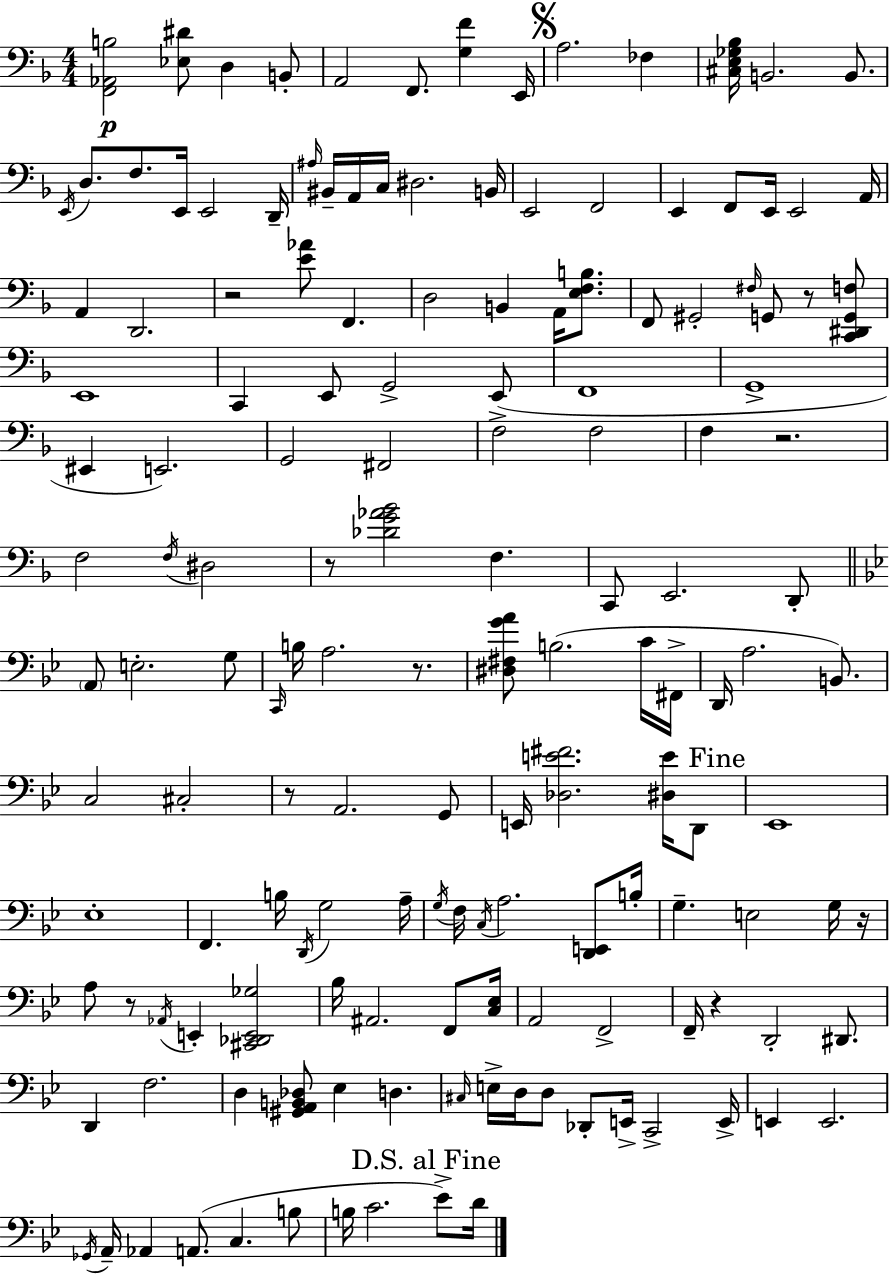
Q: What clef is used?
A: bass